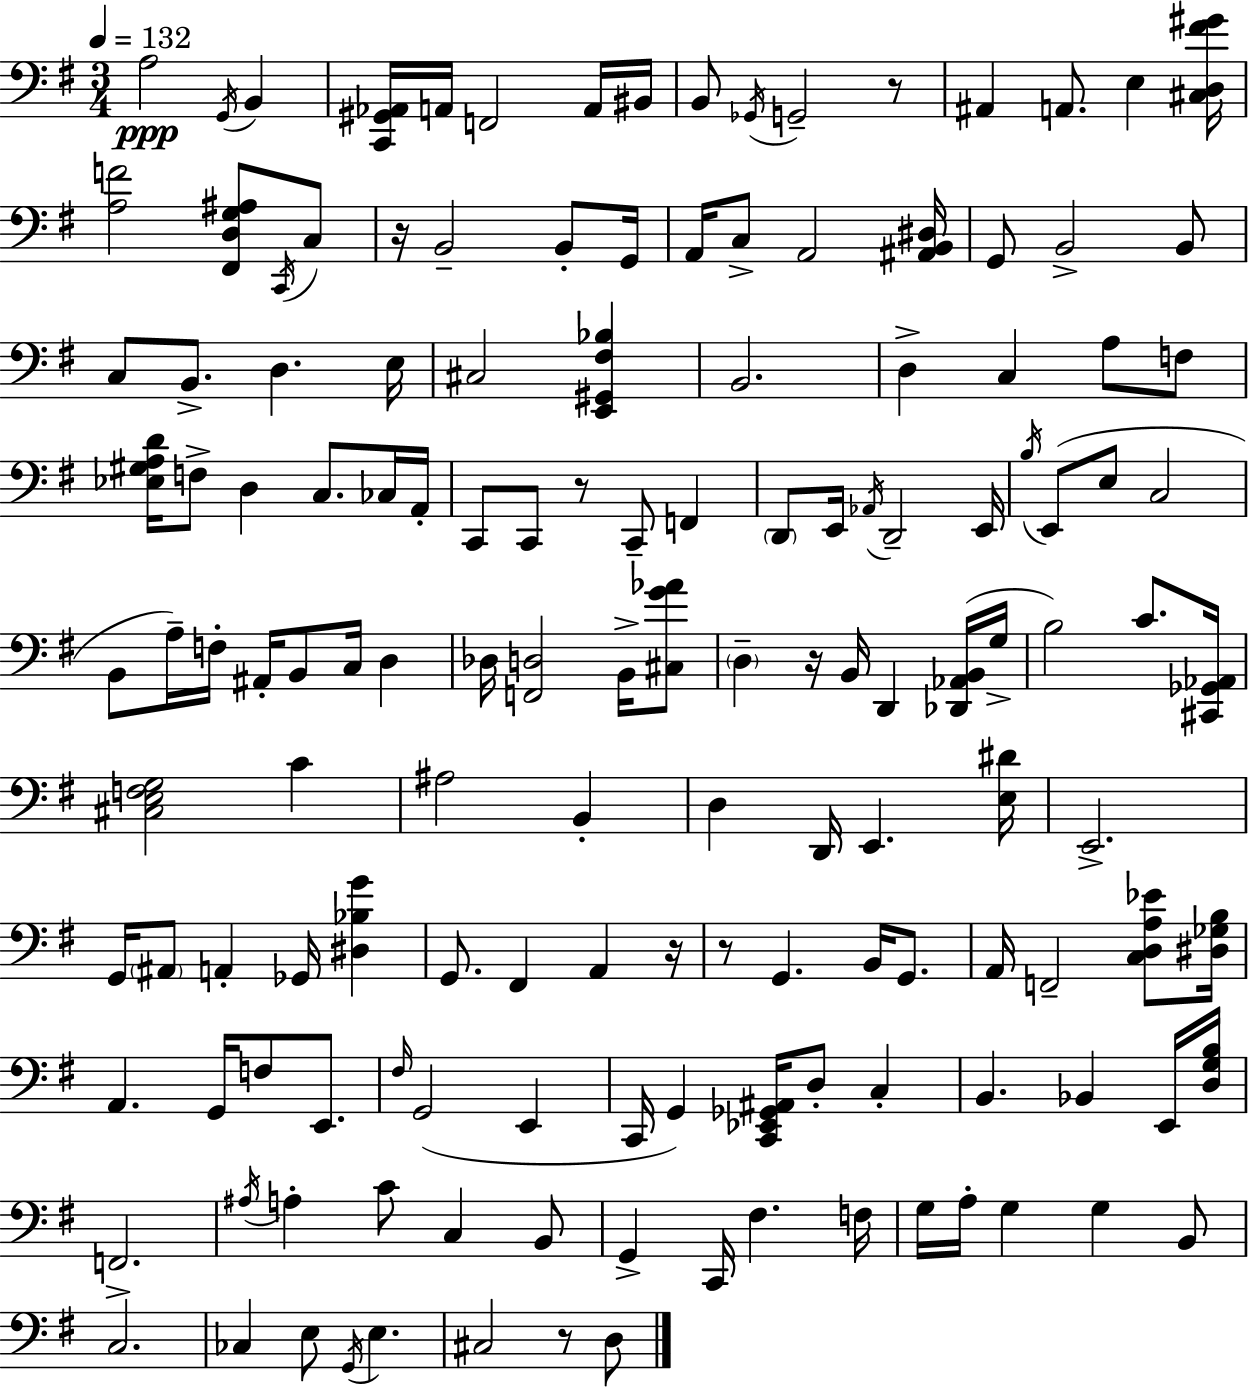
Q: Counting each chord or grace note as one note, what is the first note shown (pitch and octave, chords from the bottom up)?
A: A3